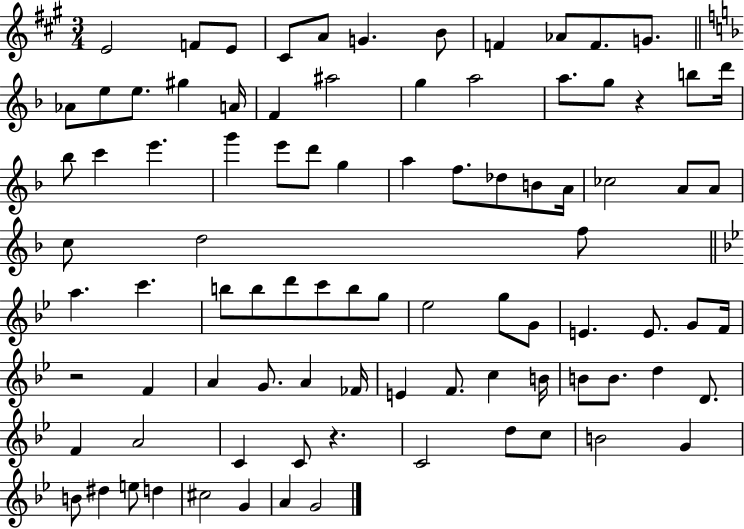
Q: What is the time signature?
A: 3/4